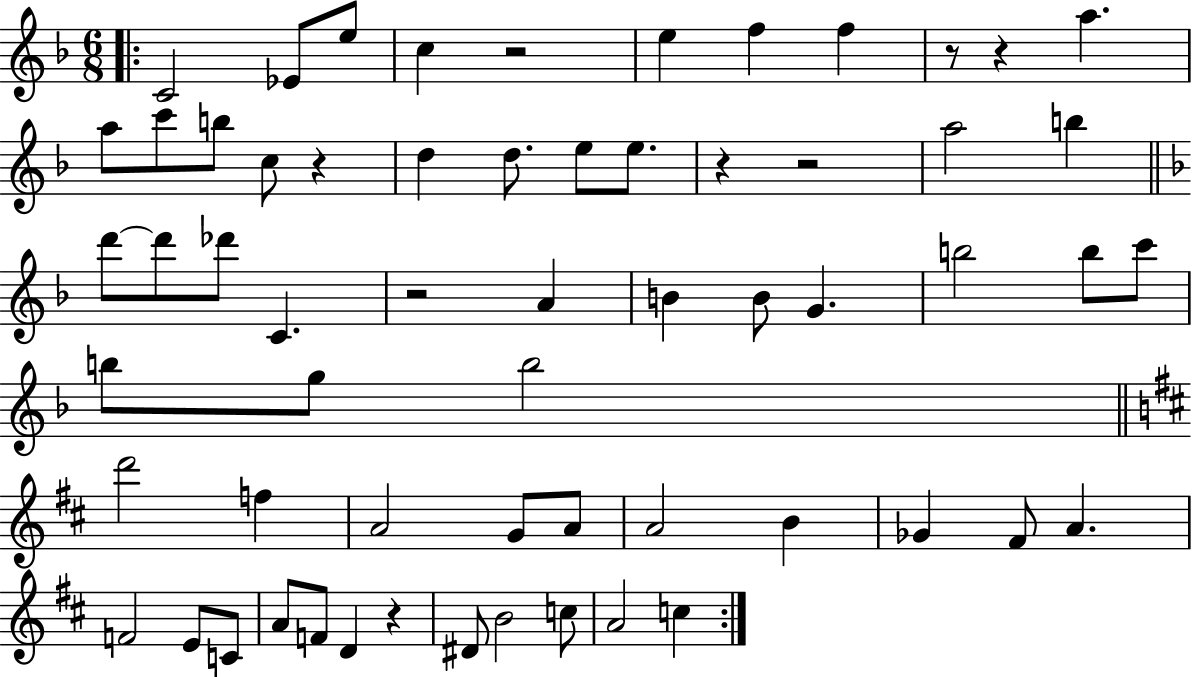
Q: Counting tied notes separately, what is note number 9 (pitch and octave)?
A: A5